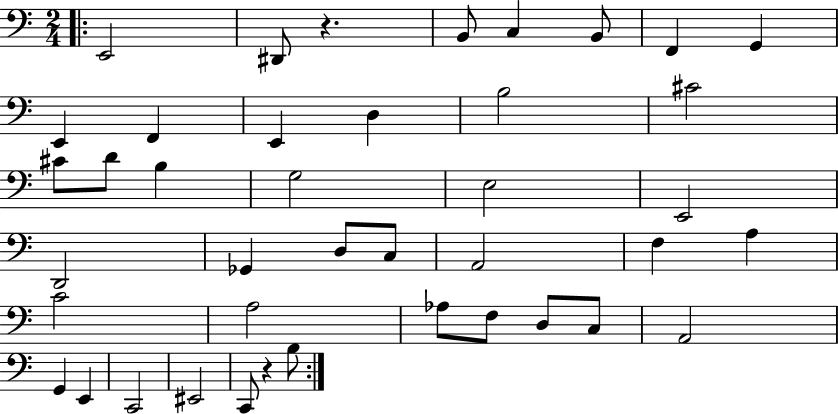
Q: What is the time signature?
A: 2/4